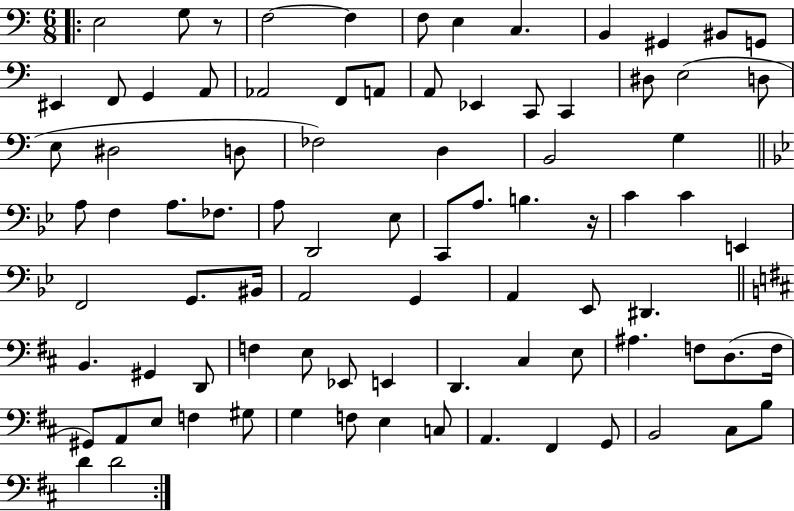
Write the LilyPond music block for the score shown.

{
  \clef bass
  \numericTimeSignature
  \time 6/8
  \key c \major
  \repeat volta 2 { \bar ".|:" e2 g8 r8 | f2~ f4 | f8 e4 c4. | b,4 gis,4 bis,8 g,8 | \break eis,4 f,8 g,4 a,8 | aes,2 f,8 a,8 | a,8 ees,4 c,8 c,4 | dis8 e2( d8 | \break e8 dis2 d8 | fes2) d4 | b,2 g4 | \bar "||" \break \key bes \major a8 f4 a8. fes8. | a8 d,2 ees8 | c,8 a8. b4. r16 | c'4 c'4 e,4 | \break f,2 g,8. bis,16 | a,2 g,4 | a,4 ees,8 dis,4. | \bar "||" \break \key d \major b,4. gis,4 d,8 | f4 e8 ees,8 e,4 | d,4. cis4 e8 | ais4. f8 d8.( f16 | \break gis,8) a,8 e8 f4 gis8 | g4 f8 e4 c8 | a,4. fis,4 g,8 | b,2 cis8 b8 | \break d'4 d'2 | }
}